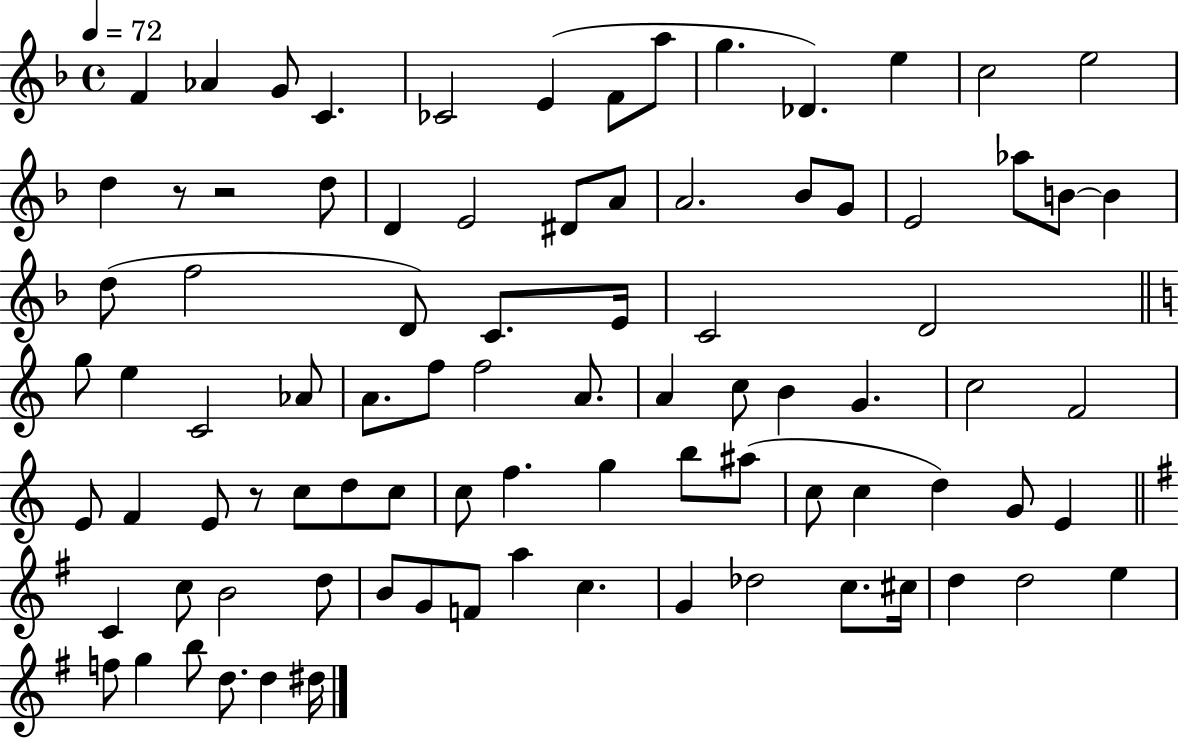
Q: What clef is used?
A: treble